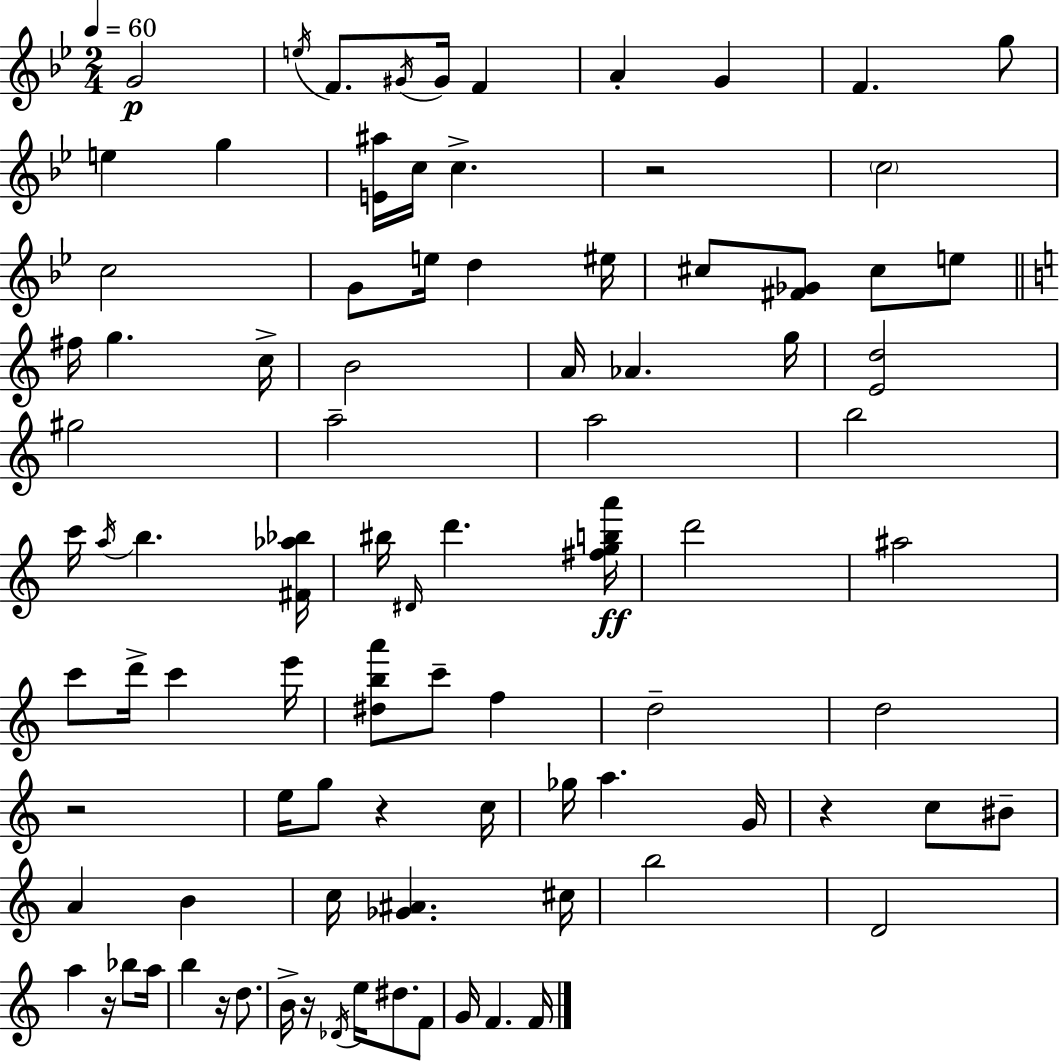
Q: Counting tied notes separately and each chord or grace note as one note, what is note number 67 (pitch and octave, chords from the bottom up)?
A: C5